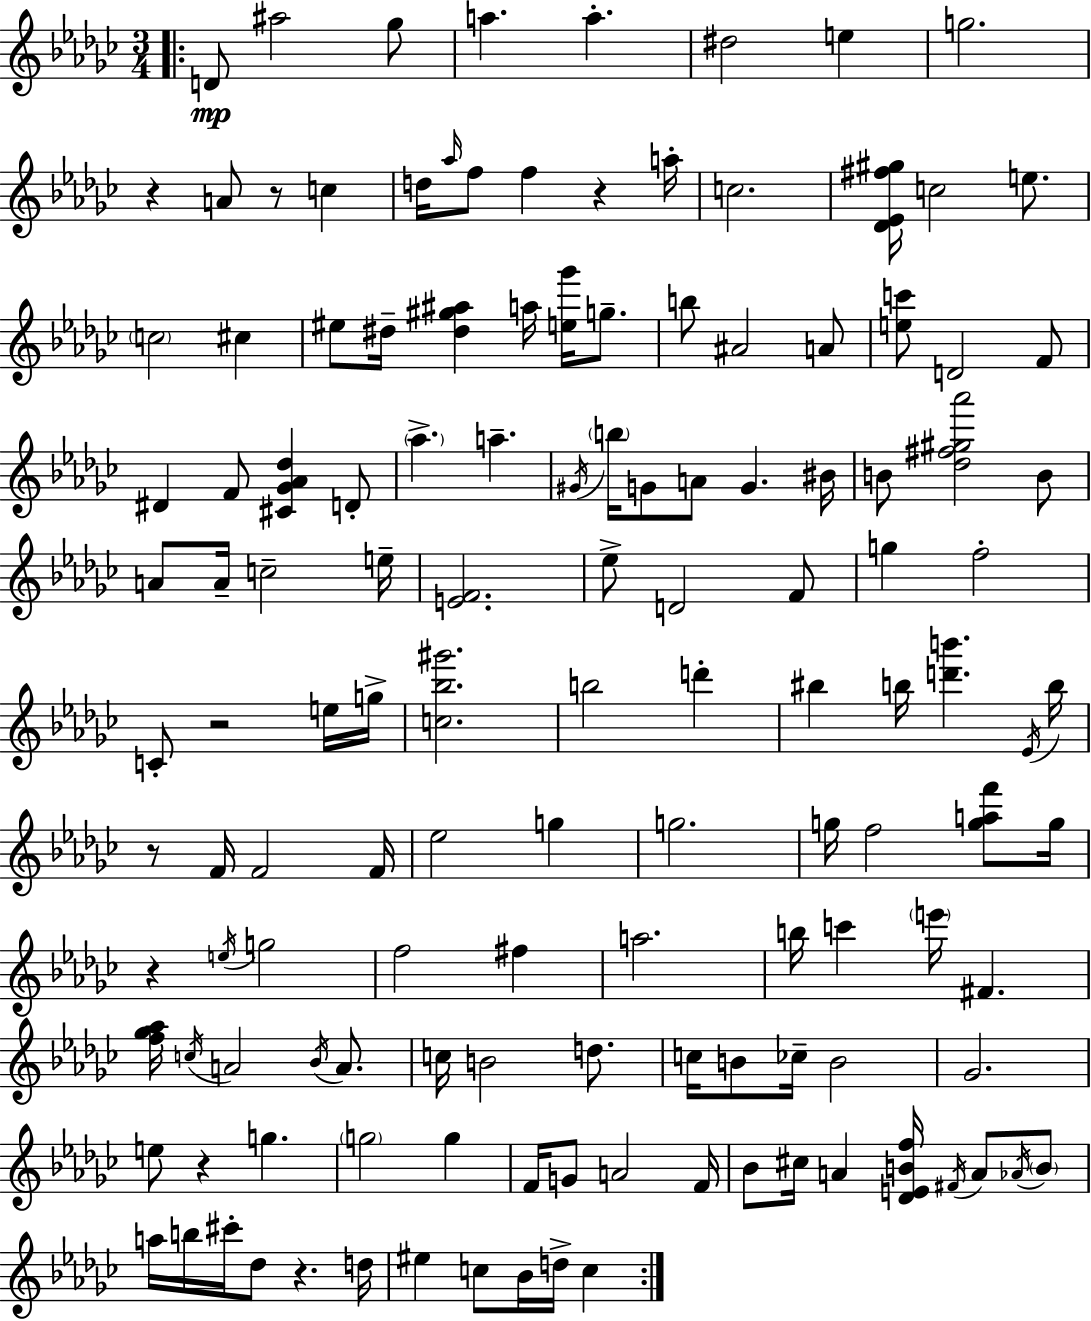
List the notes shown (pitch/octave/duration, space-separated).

D4/e A#5/h Gb5/e A5/q. A5/q. D#5/h E5/q G5/h. R/q A4/e R/e C5/q D5/s {Ab5/s} F5/e F5/q R/q A5/s C5/h. [Db4,Eb4,F#5,G#5]/s C5/h E5/e. C5/h C#5/q E#5/e D#5/s [D#5,G#5,A#5]/q A5/s [E5,Gb6]/s G5/e. B5/e A#4/h A4/e [E5,C6]/e D4/h F4/e D#4/q F4/e [C#4,Gb4,Ab4,Db5]/q D4/e Ab5/q. A5/q. {G#4/s} B5/s G4/e A4/e G4/q. B#4/s B4/e [Db5,F#5,G#5,Ab6]/h B4/e A4/e A4/s C5/h E5/s [E4,F4]/h. Eb5/e D4/h F4/e G5/q F5/h C4/e R/h E5/s G5/s [C5,Bb5,G#6]/h. B5/h D6/q B#5/q B5/s [D6,B6]/q. {Eb4/s} B5/s R/e F4/s F4/h F4/s Eb5/h G5/q G5/h. G5/s F5/h [G5,A5,F6]/e G5/s R/q {E5/s} G5/h F5/h F#5/q A5/h. B5/s C6/q E6/s F#4/q. [F5,Gb5,Ab5]/s {C5/s} A4/h {Bb4/s} A4/e. C5/s B4/h D5/e. C5/s B4/e Cb5/s B4/h Gb4/h. E5/e R/q G5/q. G5/h G5/q F4/s G4/e A4/h F4/s Bb4/e C#5/s A4/q [Db4,E4,B4,F5]/s {F#4/s} A4/e {Ab4/s} B4/e A5/s B5/s C#6/s Db5/e R/q. D5/s E#5/q C5/e Bb4/s D5/s C5/q